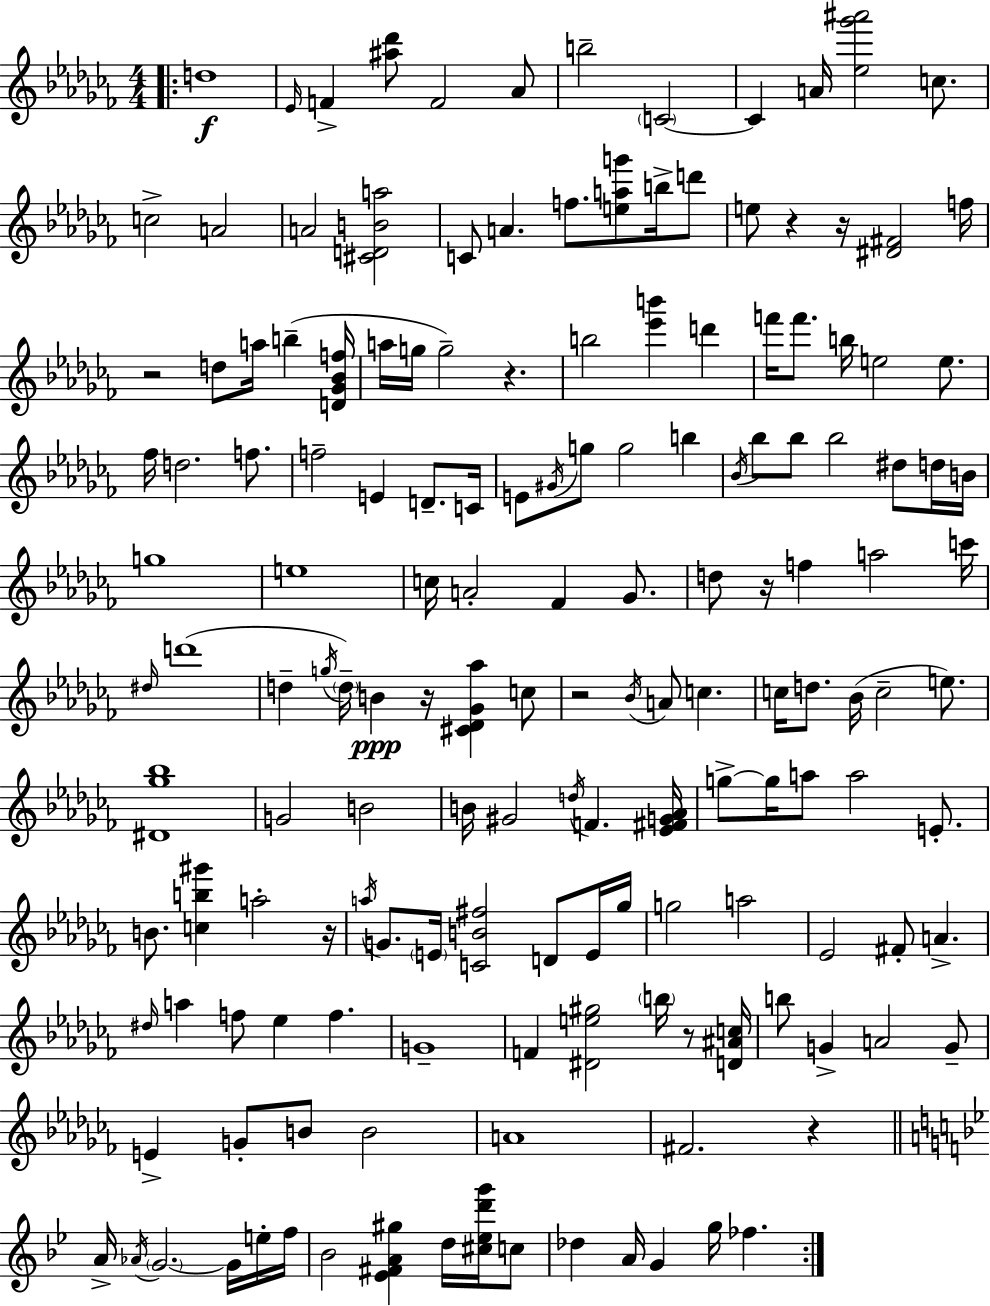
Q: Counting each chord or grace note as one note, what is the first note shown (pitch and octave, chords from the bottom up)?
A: D5